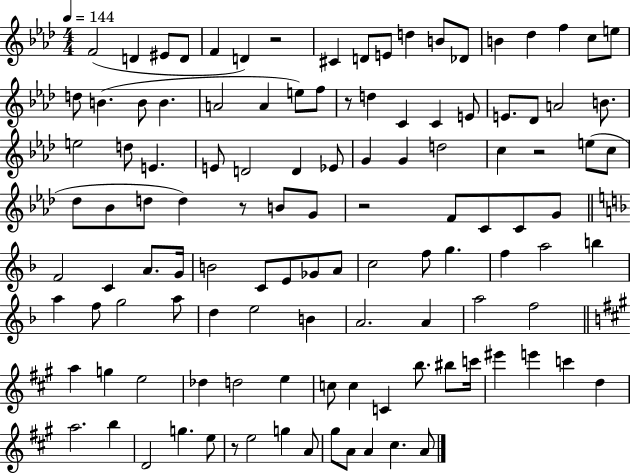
F4/h D4/q E#4/e D4/e F4/q D4/q R/h C#4/q D4/e E4/e D5/q B4/e Db4/e B4/q Db5/q F5/q C5/e E5/e D5/e B4/q. B4/e B4/q. A4/h A4/q E5/e F5/e R/e D5/q C4/q C4/q E4/e E4/e. Db4/e A4/h B4/e. E5/h D5/e E4/q. E4/e D4/h D4/q Eb4/e G4/q G4/q D5/h C5/q R/h E5/e C5/e Db5/e Bb4/e D5/e D5/q R/e B4/e G4/e R/h F4/e C4/e C4/e G4/e F4/h C4/q A4/e. G4/s B4/h C4/e E4/e Gb4/e A4/e C5/h F5/e G5/q. F5/q A5/h B5/q A5/q F5/e G5/h A5/e D5/q E5/h B4/q A4/h. A4/q A5/h F5/h A5/q G5/q E5/h Db5/q D5/h E5/q C5/e C5/q C4/q B5/e. B#5/e C6/s E#6/q E6/q C6/q D5/q A5/h. B5/q D4/h G5/q. E5/e R/e E5/h G5/q A4/e G#5/e A4/e A4/q C#5/q. A4/e